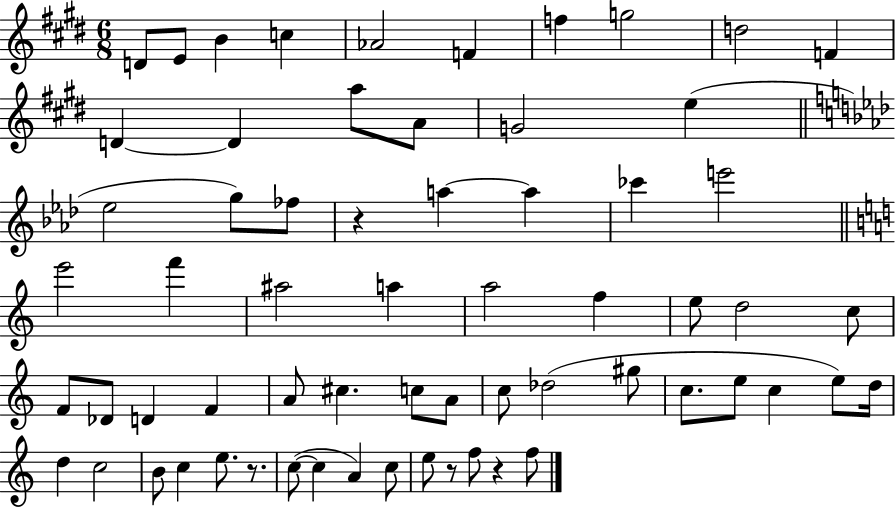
{
  \clef treble
  \numericTimeSignature
  \time 6/8
  \key e \major
  d'8 e'8 b'4 c''4 | aes'2 f'4 | f''4 g''2 | d''2 f'4 | \break d'4~ d'4 a''8 a'8 | g'2 e''4( | \bar "||" \break \key aes \major ees''2 g''8) fes''8 | r4 a''4~ a''4 | ces'''4 e'''2 | \bar "||" \break \key a \minor e'''2 f'''4 | ais''2 a''4 | a''2 f''4 | e''8 d''2 c''8 | \break f'8 des'8 d'4 f'4 | a'8 cis''4. c''8 a'8 | c''8 des''2( gis''8 | c''8. e''8 c''4 e''8) d''16 | \break d''4 c''2 | b'8 c''4 e''8. r8. | c''8~( c''4 a'4) c''8 | e''8 r8 f''8 r4 f''8 | \break \bar "|."
}